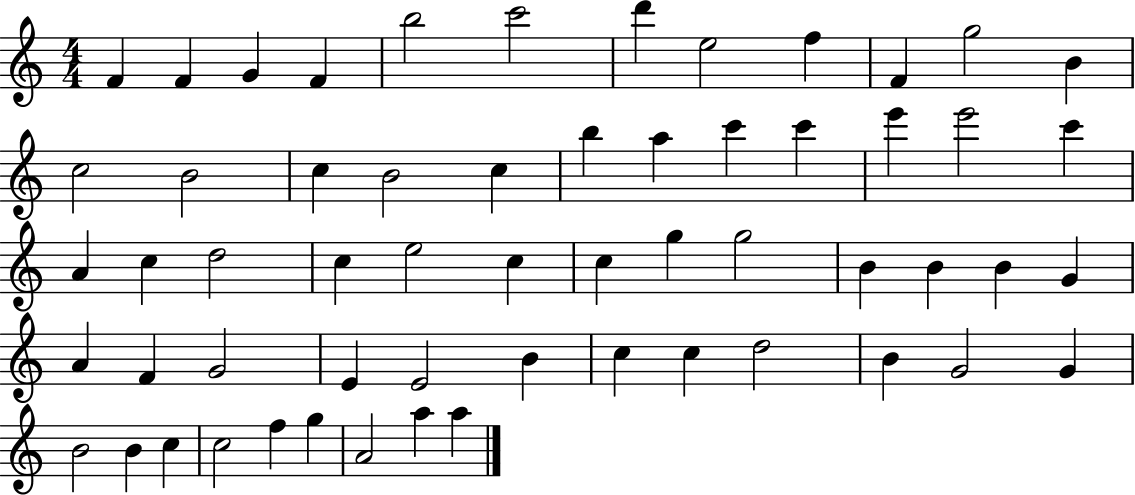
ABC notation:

X:1
T:
M:4/4
L:1/8
K:C
F2 F2 G2 F2 | b4 c'4 | d'2 e4 f2 | F2 g4 B2 |
c4 B4 | c2 B4 c2 | b2 a2 c'2 c'2 | e'2 e'4 c'2 |
A2 c2 d4 | c2 e4 c2 | c2 g2 g4 | B2 B2 B2 G2 |
A2 F2 G4 | E2 E4 B2 | c2 c2 d4 | B2 G4 G2 |
B4 B2 c2 | c4 f2 g2 | A4 a2 a2 |]